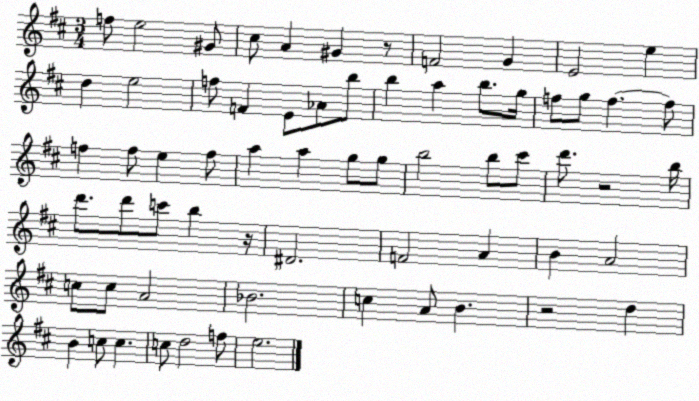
X:1
T:
M:3/4
L:1/8
K:D
=f e4 ^G | c A2 ^G2 z | =F4 G2 | E4 e2 |
d2 e4 | =f =F2 E _A b | b2 a2 b3/2 g/2 | =f g =f3- =f |
=f2 =f e2 =f | a2 a2 g g | b4 b c' | d'3/2 z4 b/2 |
d'3/2 d' =c' b2 z/2 | ^D6 | =F4 A2 | B2 A4 |
=c =c A4 | _B6 | =c2 A B3 | z4 d2 |
B2 =c =c3 | =c d4 =f | e6 |]